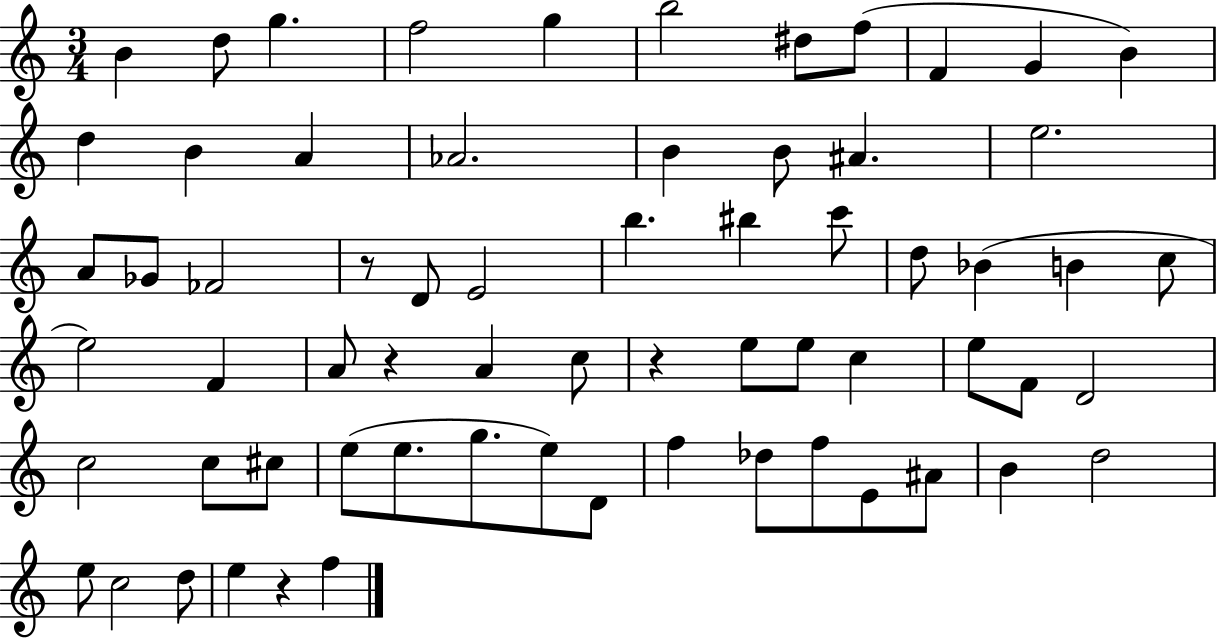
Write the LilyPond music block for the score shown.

{
  \clef treble
  \numericTimeSignature
  \time 3/4
  \key c \major
  b'4 d''8 g''4. | f''2 g''4 | b''2 dis''8 f''8( | f'4 g'4 b'4) | \break d''4 b'4 a'4 | aes'2. | b'4 b'8 ais'4. | e''2. | \break a'8 ges'8 fes'2 | r8 d'8 e'2 | b''4. bis''4 c'''8 | d''8 bes'4( b'4 c''8 | \break e''2) f'4 | a'8 r4 a'4 c''8 | r4 e''8 e''8 c''4 | e''8 f'8 d'2 | \break c''2 c''8 cis''8 | e''8( e''8. g''8. e''8) d'8 | f''4 des''8 f''8 e'8 ais'8 | b'4 d''2 | \break e''8 c''2 d''8 | e''4 r4 f''4 | \bar "|."
}